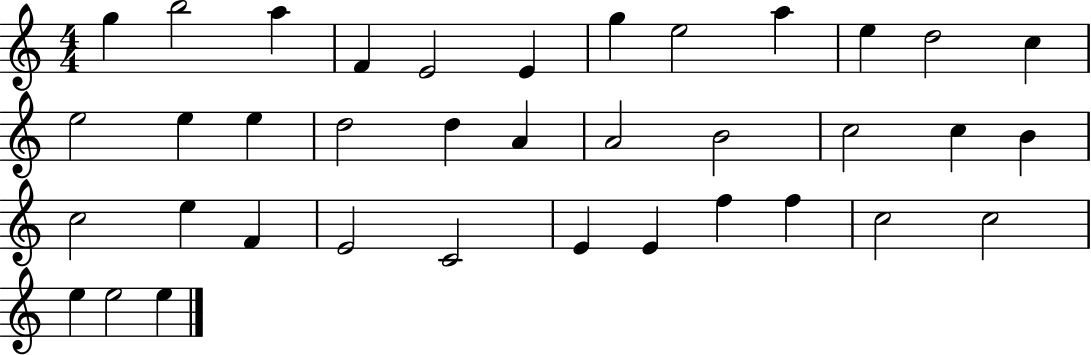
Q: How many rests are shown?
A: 0